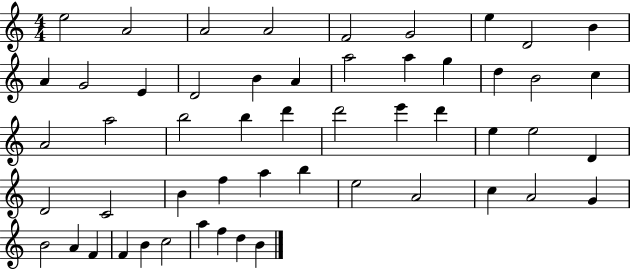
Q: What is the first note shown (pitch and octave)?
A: E5